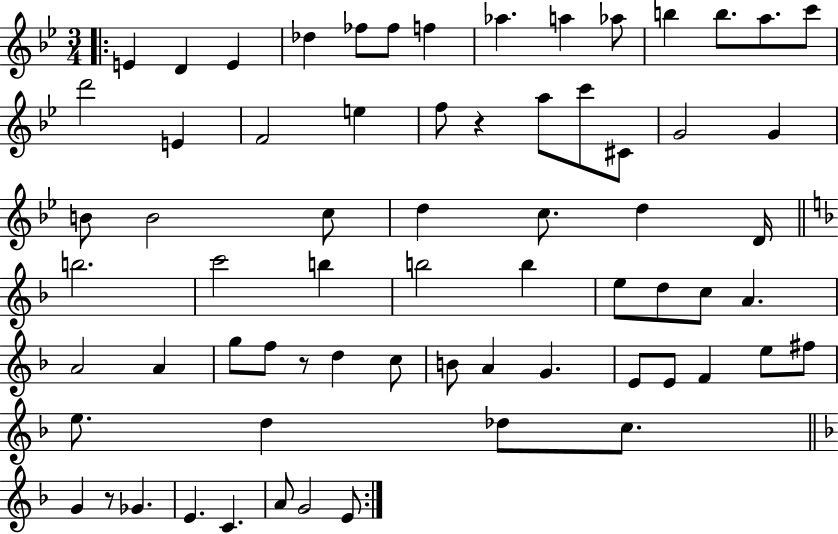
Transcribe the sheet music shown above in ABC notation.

X:1
T:
M:3/4
L:1/8
K:Bb
|: =E2 D2 =E2 | _d2 _f _f =f2 | _a3 =a2 _a | =b2 =b3/2 a3/2 c' |
d'4 =E2 | F4 =e2 | f z2 a c' ^C | G4 G2 |
=B =B4 c | d2 c3/2 d2 D/2 ||
K:F
=b6 | c'4 =b2 | =b4 =b2 | e d c A3 |
A4 A2 | g f z d2 c | =B A2 G3 | E E F2 e ^f |
e3/2 d2 _d c3/2 ||
K:Dm
G2 z _G3 | E3 C3 | A G4 E :|